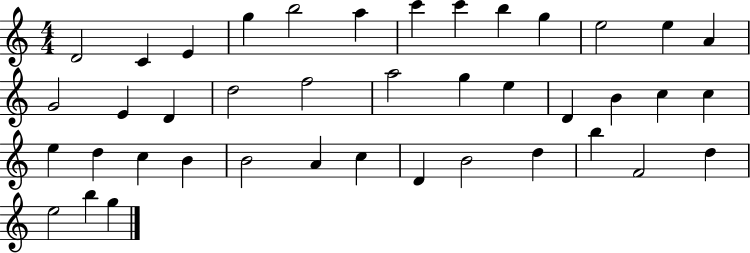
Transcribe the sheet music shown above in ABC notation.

X:1
T:
M:4/4
L:1/8
K:C
D4 C2 E2 | g2 b4 a2 | c'2 c'2 b2 g2 | e4 e2 A2 |
G4 E2 D2 | d4 f4 | a4 g2 e2 | D2 B2 c2 c2 |
e2 d2 c2 B2 | B4 A2 c2 | D2 B4 d2 | b2 F4 d2 |
e4 b2 g2 |]